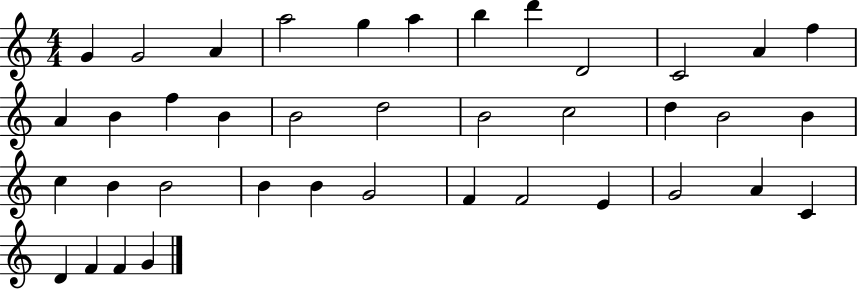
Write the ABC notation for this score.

X:1
T:
M:4/4
L:1/8
K:C
G2 G4 A2 | a4 g2 a2 | b2 d'2 D4 | C4 A2 f2 |
A2 B2 f2 B2 | B4 d4 | B4 c4 | d2 B4 B2 |
c2 B2 B4 | B2 B2 G4 | F2 F4 E2 | G4 A2 C2 |
D2 F2 F2 G2 |]